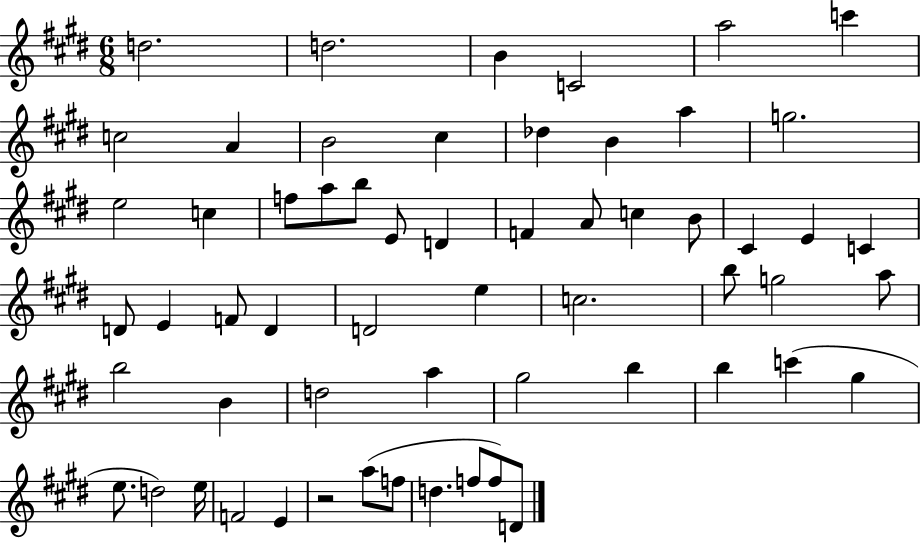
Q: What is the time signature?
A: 6/8